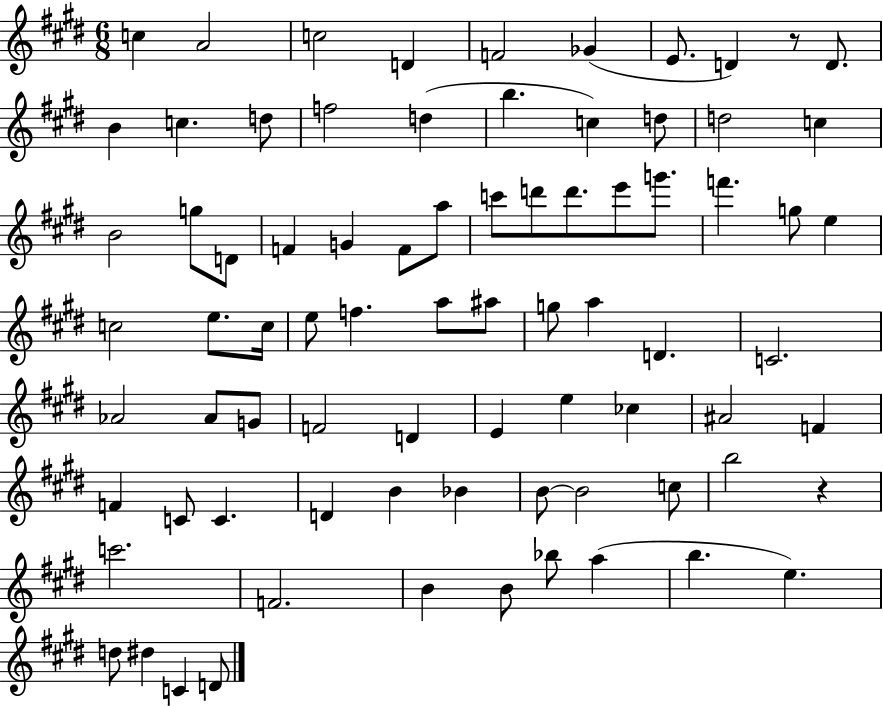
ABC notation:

X:1
T:
M:6/8
L:1/8
K:E
=c2 A4 | =c4 =D2 | =F4 (_G2 | E3/2 =D2) z =D3/2 |
B2 =c3 =d | =f4 (=d2 | b3 =c2) =d | =d4 =c2 |
B4 =g =D | =F2 =G2 =F a | =c' =d' =d'3/2 e' =g'3/2 | =f'3 =g e2 |
=c4 e3/2 =c/2 | e =f3 a ^a | =g a2 =D3 | =C6 |
_A4 _A =G | =F4 =D2 | E2 e2 _c2 | ^A4 =F2 |
=F2 =C =C3 | =D2 B2 _B2 | B- B4 =c | b4 z2 |
=c'6 | =F6 | B2 B _b (a2 | b3 e3) |
=d ^d2 =C2 =D |]